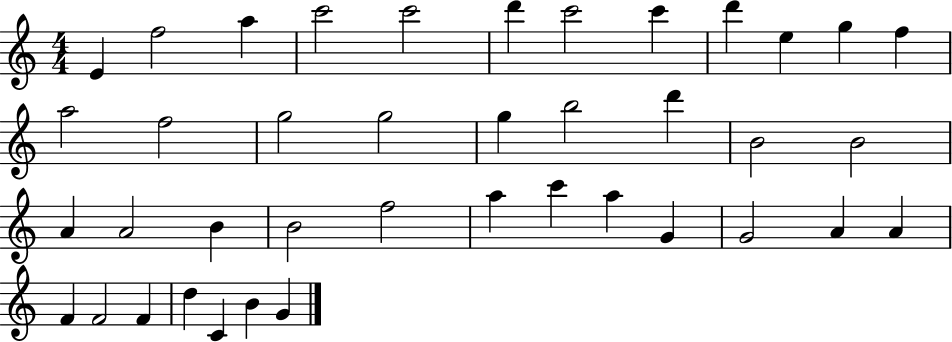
E4/q F5/h A5/q C6/h C6/h D6/q C6/h C6/q D6/q E5/q G5/q F5/q A5/h F5/h G5/h G5/h G5/q B5/h D6/q B4/h B4/h A4/q A4/h B4/q B4/h F5/h A5/q C6/q A5/q G4/q G4/h A4/q A4/q F4/q F4/h F4/q D5/q C4/q B4/q G4/q